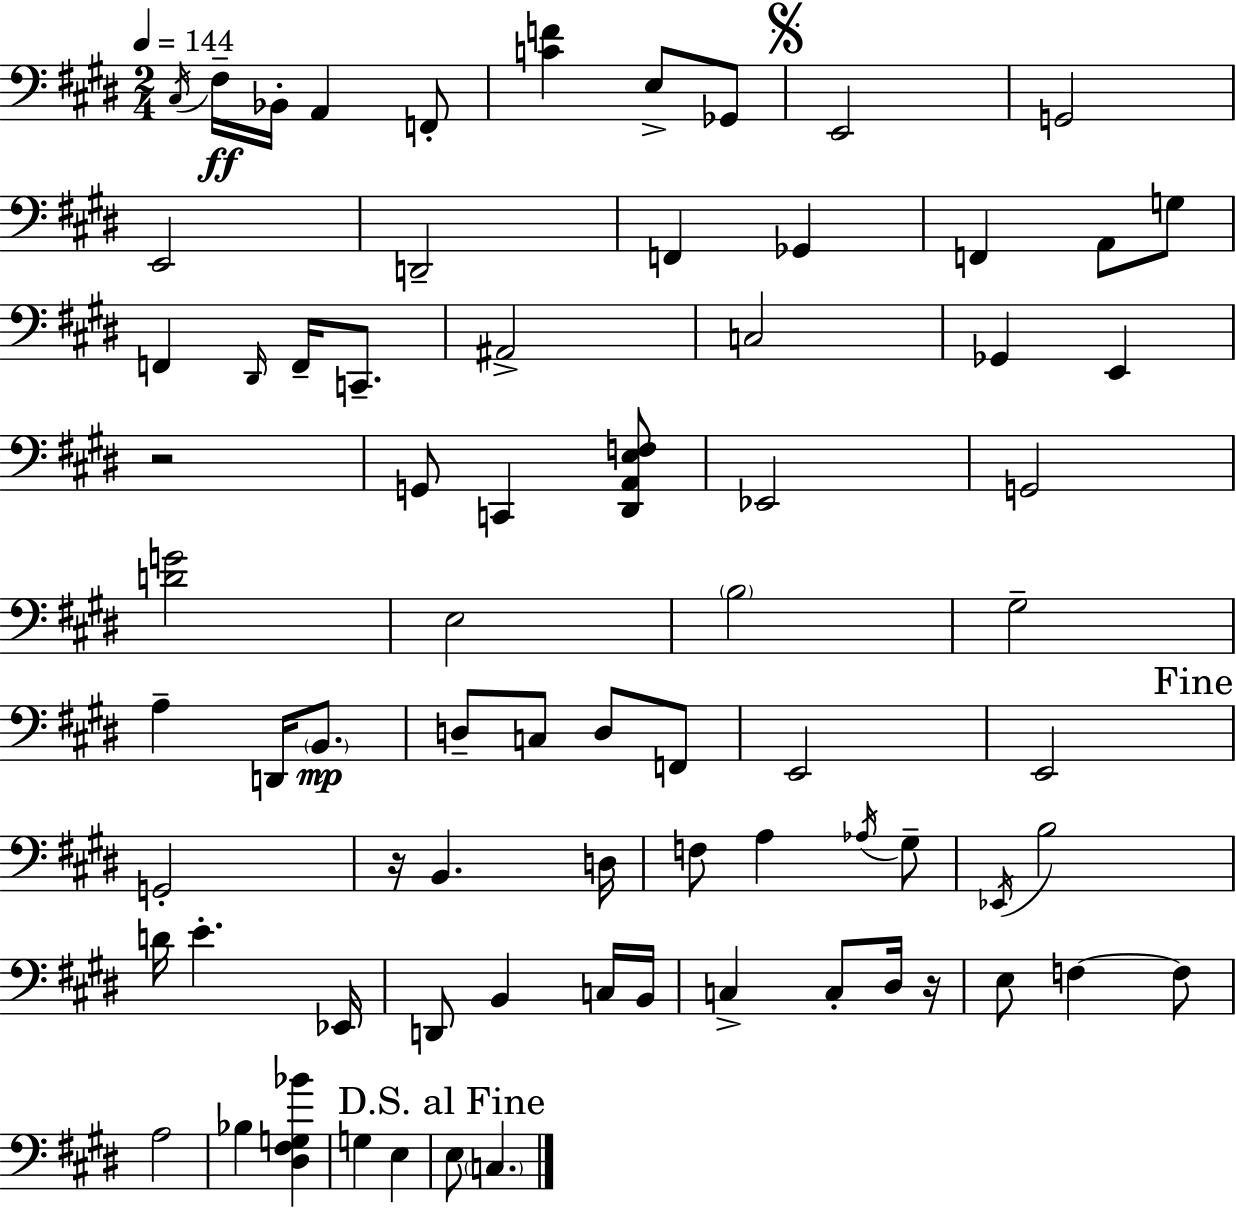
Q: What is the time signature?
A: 2/4